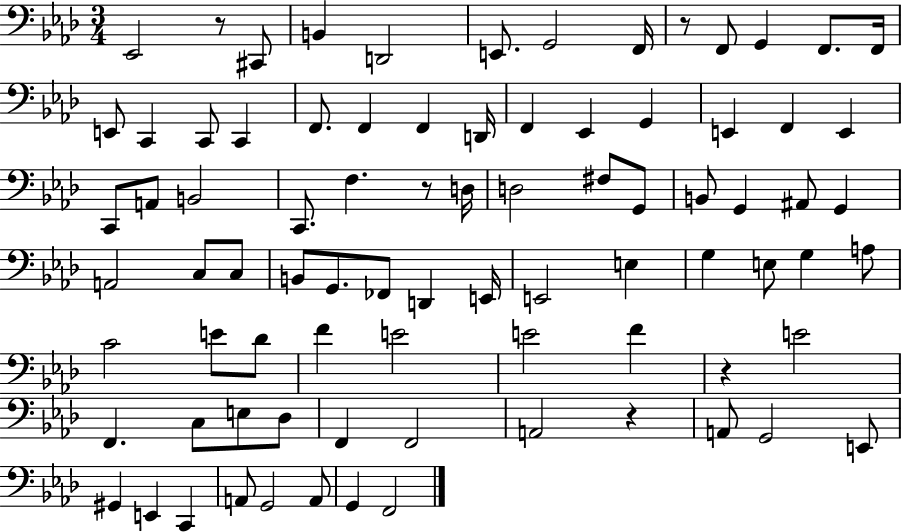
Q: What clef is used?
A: bass